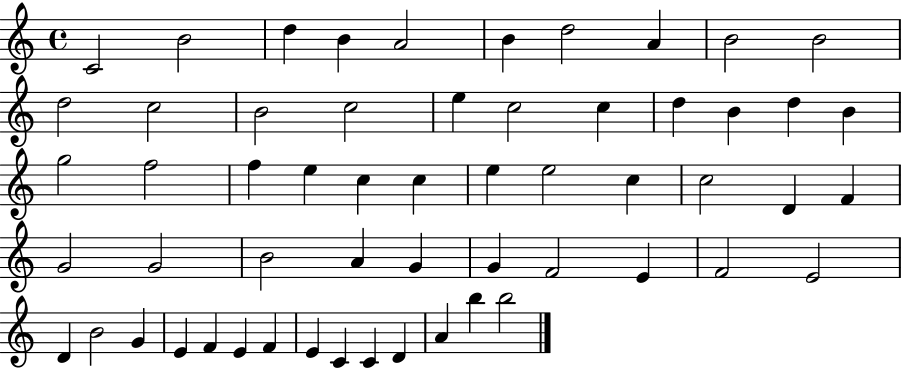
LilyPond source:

{
  \clef treble
  \time 4/4
  \defaultTimeSignature
  \key c \major
  c'2 b'2 | d''4 b'4 a'2 | b'4 d''2 a'4 | b'2 b'2 | \break d''2 c''2 | b'2 c''2 | e''4 c''2 c''4 | d''4 b'4 d''4 b'4 | \break g''2 f''2 | f''4 e''4 c''4 c''4 | e''4 e''2 c''4 | c''2 d'4 f'4 | \break g'2 g'2 | b'2 a'4 g'4 | g'4 f'2 e'4 | f'2 e'2 | \break d'4 b'2 g'4 | e'4 f'4 e'4 f'4 | e'4 c'4 c'4 d'4 | a'4 b''4 b''2 | \break \bar "|."
}